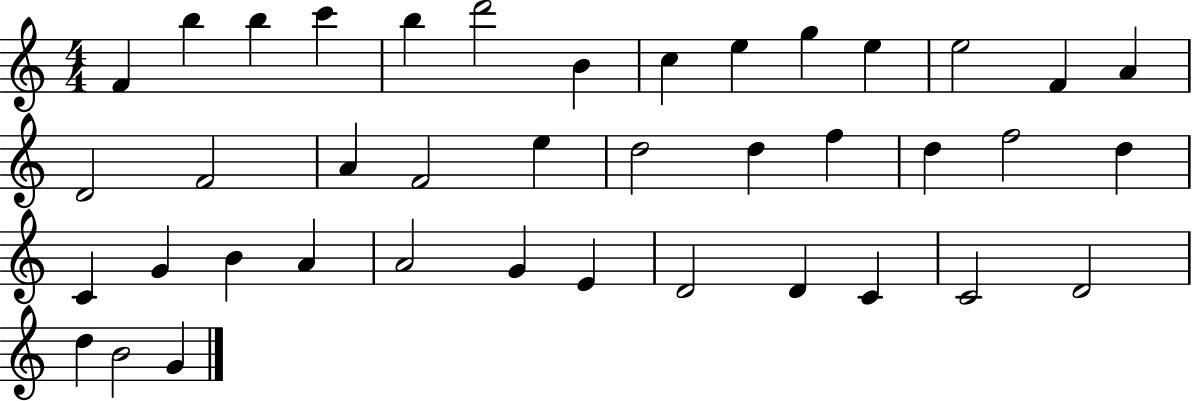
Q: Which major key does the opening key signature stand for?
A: C major